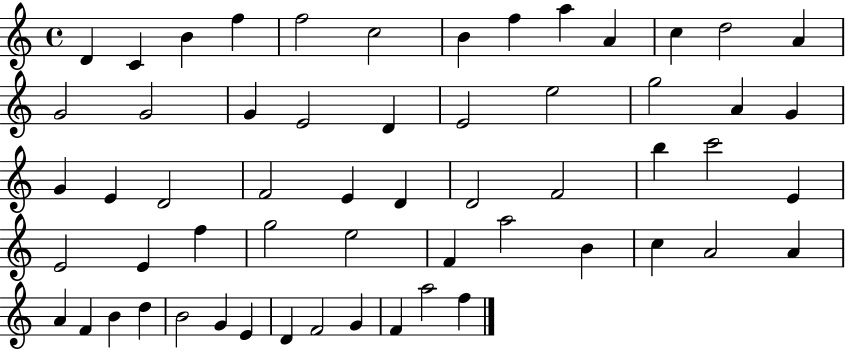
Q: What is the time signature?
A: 4/4